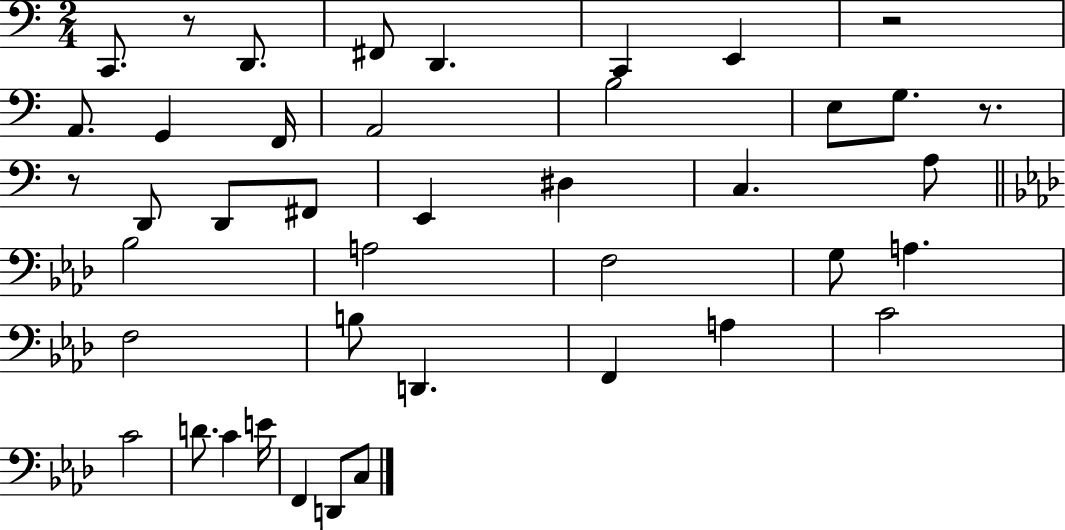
{
  \clef bass
  \numericTimeSignature
  \time 2/4
  \key c \major
  c,8. r8 d,8. | fis,8 d,4. | c,4 e,4 | r2 | \break a,8. g,4 f,16 | a,2 | b2 | e8 g8. r8. | \break r8 d,8 d,8 fis,8 | e,4 dis4 | c4. a8 | \bar "||" \break \key aes \major bes2 | a2 | f2 | g8 a4. | \break f2 | b8 d,4. | f,4 a4 | c'2 | \break c'2 | d'8. c'4 e'16 | f,4 d,8 c8 | \bar "|."
}